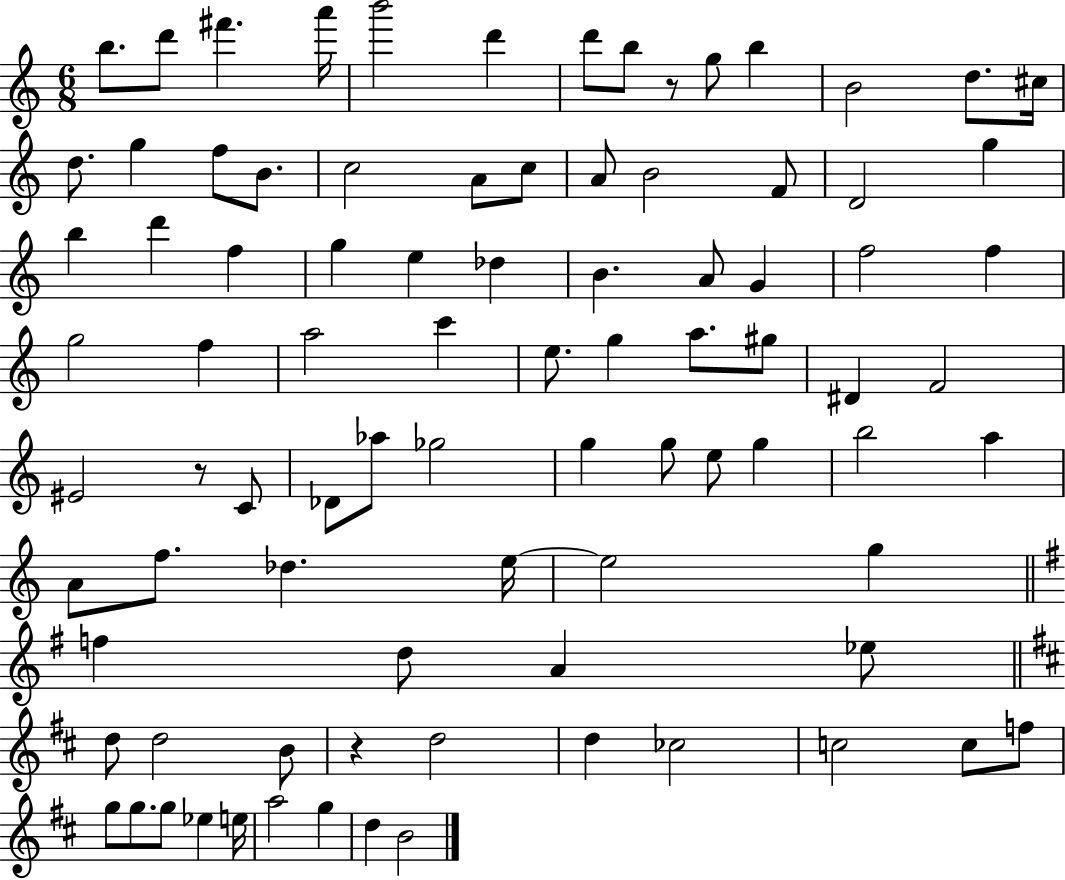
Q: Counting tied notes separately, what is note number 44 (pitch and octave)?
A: G#5